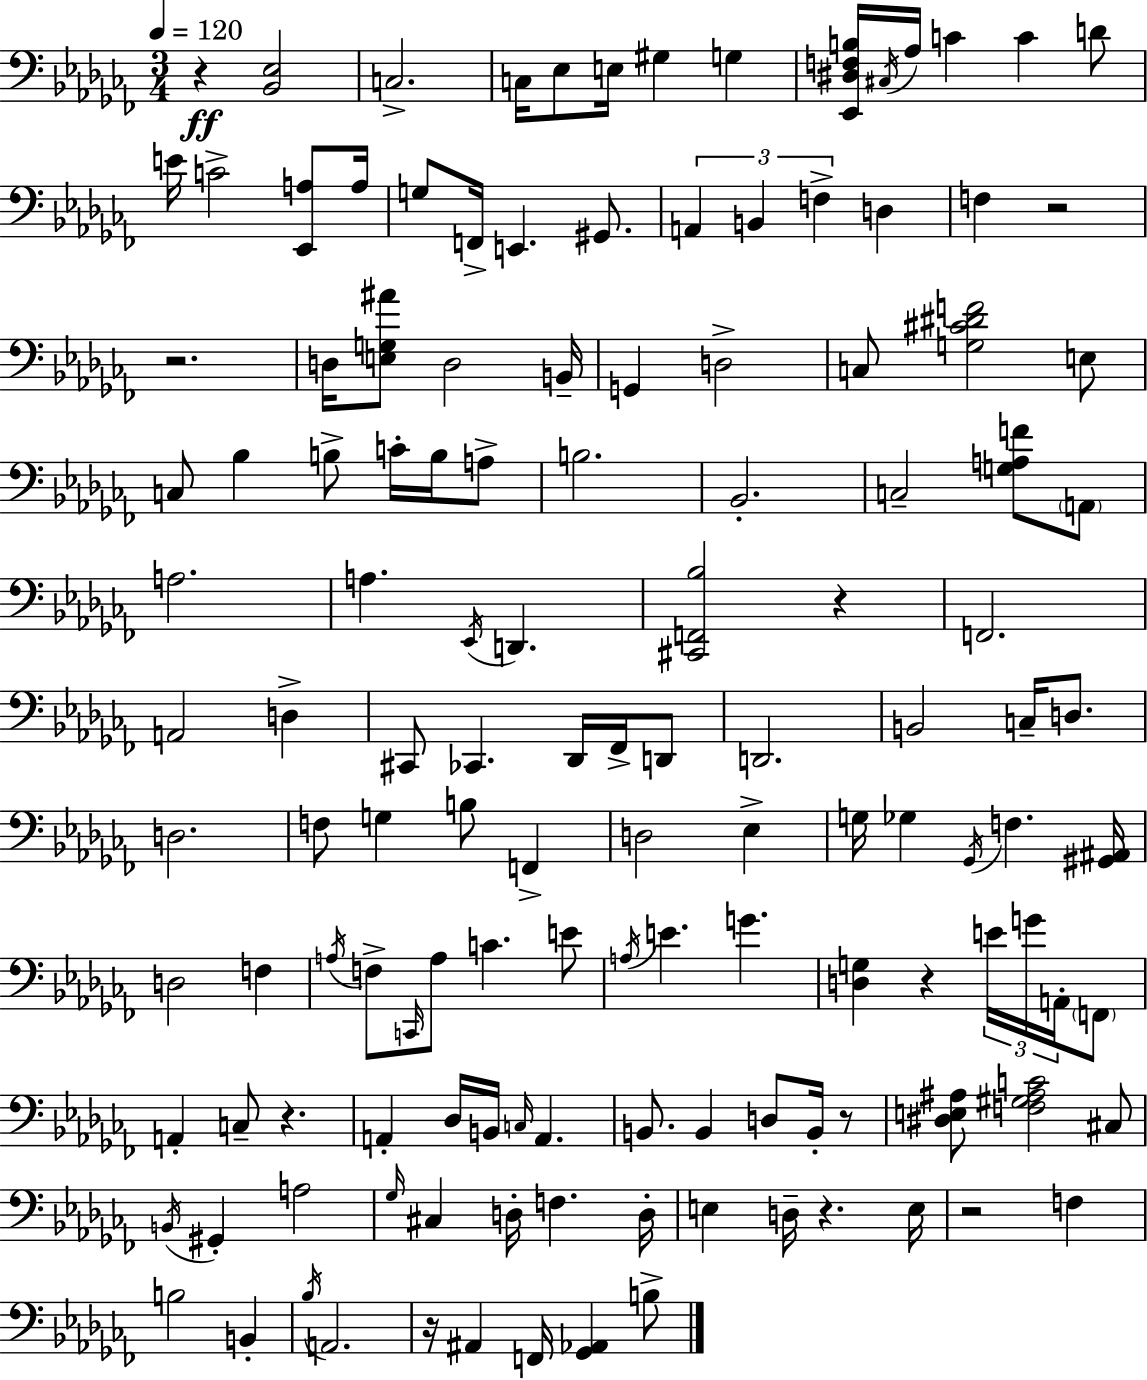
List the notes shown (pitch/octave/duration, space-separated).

R/q [Bb2,Eb3]/h C3/h. C3/s Eb3/e E3/s G#3/q G3/q [Eb2,D#3,F3,B3]/s {C#3/s} Ab3/s C4/q C4/q D4/e E4/s C4/h [Eb2,A3]/e A3/s G3/e F2/s E2/q. G#2/e. 3(A2/q B2/q F3/q) D3/q F3/q R/h R/h. D3/s [E3,G3,A#4]/e D3/h B2/s G2/q D3/h C3/e [G3,C#4,D#4,F4]/h E3/e C3/e Bb3/q B3/e C4/s B3/s A3/e B3/h. Bb2/h. C3/h [G3,A3,F4]/e A2/e A3/h. A3/q. {Eb2/s} D2/q. [C#2,F2,Bb3]/h R/q F2/h. A2/h D3/q C#2/e Cb2/q. Db2/s Fb2/s D2/e D2/h. B2/h C3/s D3/e. D3/h. F3/e G3/q B3/e F2/q D3/h Eb3/q G3/s Gb3/q {Gb2/s} F3/q. [G#2,A#2]/s D3/h F3/q {A3/s} F3/e {C2/s} A3/e C4/q. E4/e {A3/s} E4/q. G4/q. [D3,G3]/q R/q 3(E4/s G4/s A2/s) F2/e A2/q C3/e R/q. A2/q Db3/s B2/s {C3/s} A2/q. B2/e. B2/q D3/e B2/s R/e [D#3,E3,A#3]/e [F3,G#3,A#3,C4]/h C#3/e {B2/s} G#2/q A3/h {Gb3/s} C#3/q D3/s F3/q. D3/s E3/q D3/s R/q. E3/s R/h F3/q B3/h B2/q {Bb3/s} A2/h. R/s A#2/q F2/s [Gb2,Ab2]/q B3/e